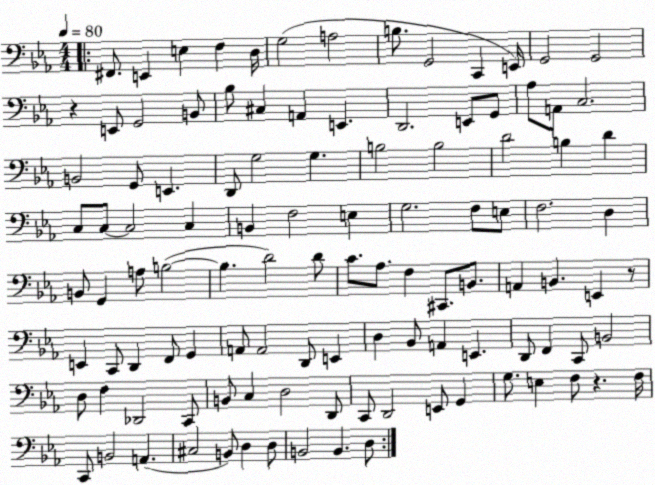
X:1
T:
M:4/4
L:1/8
Q:1/4=80
K:Eb clef=bass
|: ^F,,3/2 =E,,2 =E,2 =F,2 D,/2 | (G,4 =A,4 | =B,3/2 G,,4 C,,2 =E,,/2) | G,,4 G,,4 |
z2 =E,, G,,4 =B,, | B, ^C,2 =A,,2 =E,,3 | D,,6 =E,, G,, | A, =A,, C,6 |
=B,,4 G,, =E,,3 | D,, G,4 G,3 | =B,4 =B,4 | D4 =B,2 D2 |
C, C,- C,4 C,2 | =B,,2 F,4 =E,2 | G,6 F, =E, | F,6 D,2 |
=B,, G,,2 =A, (=B,4- | =B,3 D4) D | C3/2 A,3/2 F,2 ^C,,3/2 =B,,3/2 | =A,,2 =B,,3 =E,,2 z |
=E,,2 C,, D,,2 F,, G,,2 | =A,, =A,,4 D,, =E,,2 | D,2 B,, =A,,2 =E,,3 | D,, F,,2 C,, =B,,4 |
D, F,2 _D,,4 C,, | =B,, C,2 D,4 D,, | C,, D,,4 =E,, G,,2 | G,3/2 =E,2 F, z3 F,/2 |
C,, =B,,4 (=A,,3 | ^C,4 =B,,) D,2 D, | =B,,4 =B,,3 D, :|